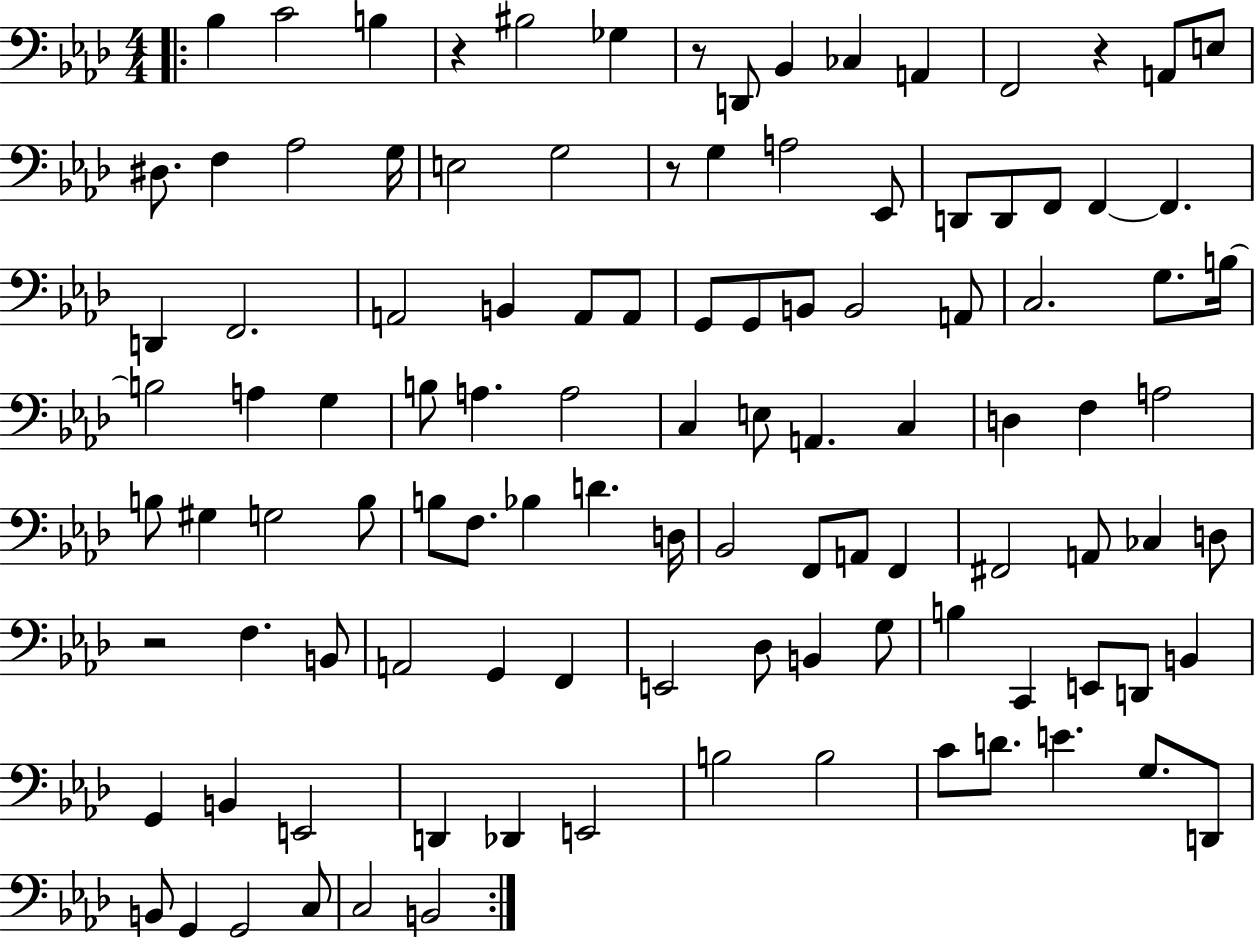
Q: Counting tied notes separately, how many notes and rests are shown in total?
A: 108